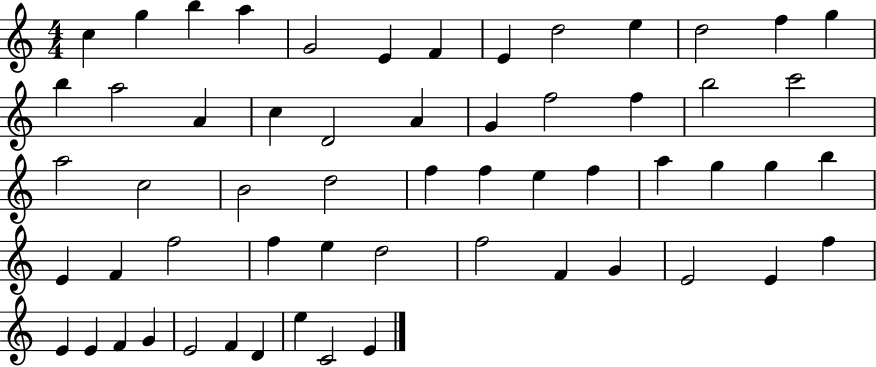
{
  \clef treble
  \numericTimeSignature
  \time 4/4
  \key c \major
  c''4 g''4 b''4 a''4 | g'2 e'4 f'4 | e'4 d''2 e''4 | d''2 f''4 g''4 | \break b''4 a''2 a'4 | c''4 d'2 a'4 | g'4 f''2 f''4 | b''2 c'''2 | \break a''2 c''2 | b'2 d''2 | f''4 f''4 e''4 f''4 | a''4 g''4 g''4 b''4 | \break e'4 f'4 f''2 | f''4 e''4 d''2 | f''2 f'4 g'4 | e'2 e'4 f''4 | \break e'4 e'4 f'4 g'4 | e'2 f'4 d'4 | e''4 c'2 e'4 | \bar "|."
}